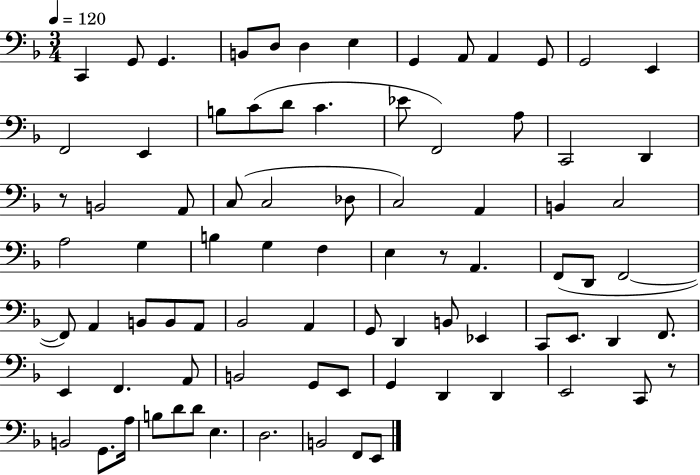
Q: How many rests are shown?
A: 3